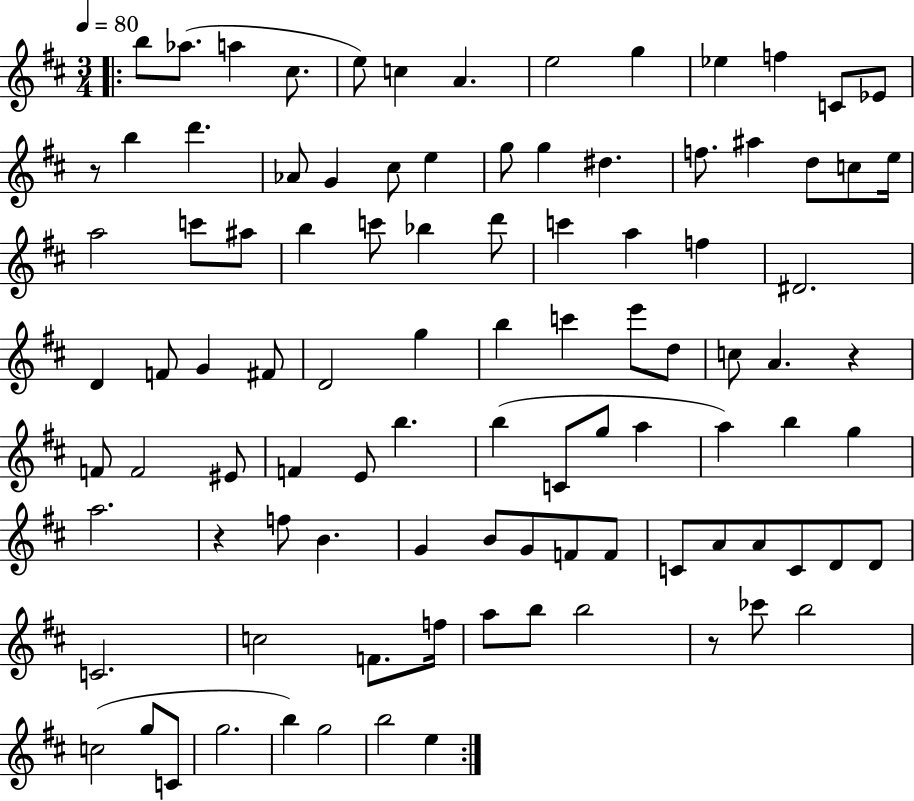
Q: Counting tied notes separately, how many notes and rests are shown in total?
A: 98